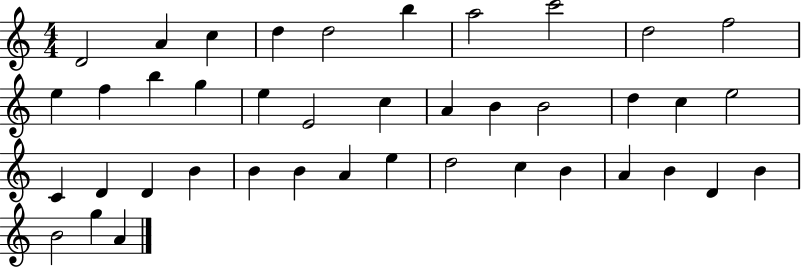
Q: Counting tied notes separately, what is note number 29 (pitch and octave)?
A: B4